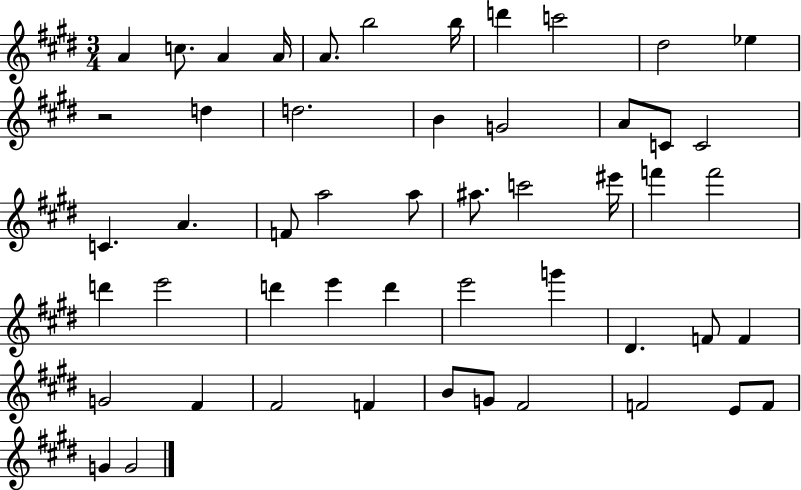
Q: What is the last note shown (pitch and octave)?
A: G4